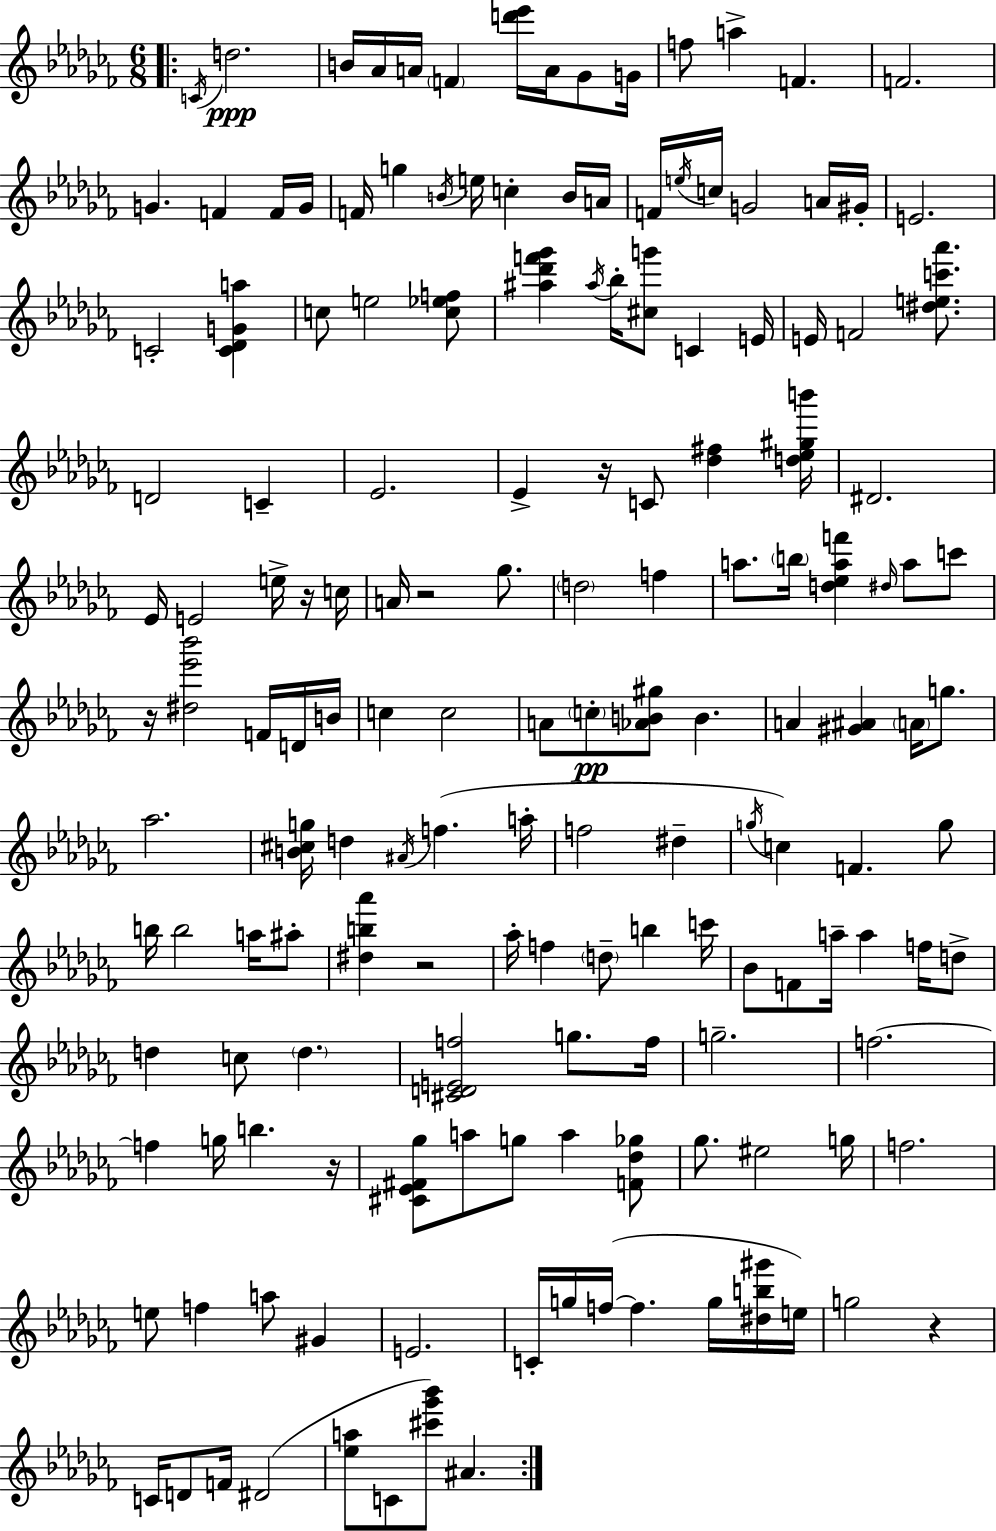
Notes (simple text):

{C4/s} D5/h. B4/s Ab4/s A4/s F4/q [D6,Eb6]/s A4/s Gb4/e G4/s F5/e A5/q F4/q. F4/h. G4/q. F4/q F4/s G4/s F4/s G5/q {B4/s} E5/s C5/q B4/s A4/s F4/s {E5/s} C5/s G4/h A4/s G#4/s E4/h. C4/h [C4,Db4,G4,A5]/q C5/e E5/h [C5,Eb5,F5]/e [A#5,Db6,F6,Gb6]/q {A#5/s} Bb5/s [C#5,G6]/e C4/q E4/s E4/s F4/h [D#5,E5,C6,Ab6]/e. D4/h C4/q Eb4/h. Eb4/q R/s C4/e [Db5,F#5]/q [D5,Eb5,G#5,B6]/s D#4/h. Eb4/s E4/h E5/s R/s C5/s A4/s R/h Gb5/e. D5/h F5/q A5/e. B5/s [D5,Eb5,A5,F6]/q {D#5/s} A5/e C6/e R/s [D#5,Eb6,Bb6]/h F4/s D4/s B4/s C5/q C5/h A4/e C5/e [Ab4,B4,G#5]/e B4/q. A4/q [G#4,A#4]/q A4/s G5/e. Ab5/h. [B4,C#5,G5]/s D5/q {A#4/s} F5/q. A5/s F5/h D#5/q {G5/s} C5/q F4/q. G5/e B5/s B5/h A5/s A#5/e [D#5,B5,Ab6]/q R/h Ab5/s F5/q D5/e B5/q C6/s Bb4/e F4/e A5/s A5/q F5/s D5/e D5/q C5/e D5/q. [C#4,D4,E4,F5]/h G5/e. F5/s G5/h. F5/h. F5/q G5/s B5/q. R/s [C#4,Eb4,F#4,Gb5]/e A5/e G5/e A5/q [F4,Db5,Gb5]/e Gb5/e. E#5/h G5/s F5/h. E5/e F5/q A5/e G#4/q E4/h. C4/s G5/s F5/s F5/q. G5/s [D#5,B5,G#6]/s E5/s G5/h R/q C4/s D4/e F4/s D#4/h [Eb5,A5]/e C4/e [C#6,Gb6,Bb6]/e A#4/q.